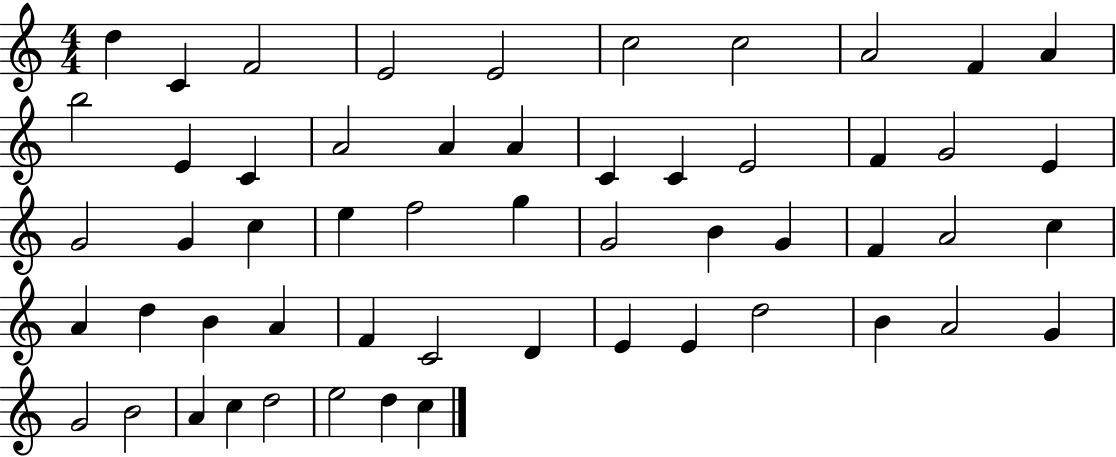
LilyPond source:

{
  \clef treble
  \numericTimeSignature
  \time 4/4
  \key c \major
  d''4 c'4 f'2 | e'2 e'2 | c''2 c''2 | a'2 f'4 a'4 | \break b''2 e'4 c'4 | a'2 a'4 a'4 | c'4 c'4 e'2 | f'4 g'2 e'4 | \break g'2 g'4 c''4 | e''4 f''2 g''4 | g'2 b'4 g'4 | f'4 a'2 c''4 | \break a'4 d''4 b'4 a'4 | f'4 c'2 d'4 | e'4 e'4 d''2 | b'4 a'2 g'4 | \break g'2 b'2 | a'4 c''4 d''2 | e''2 d''4 c''4 | \bar "|."
}